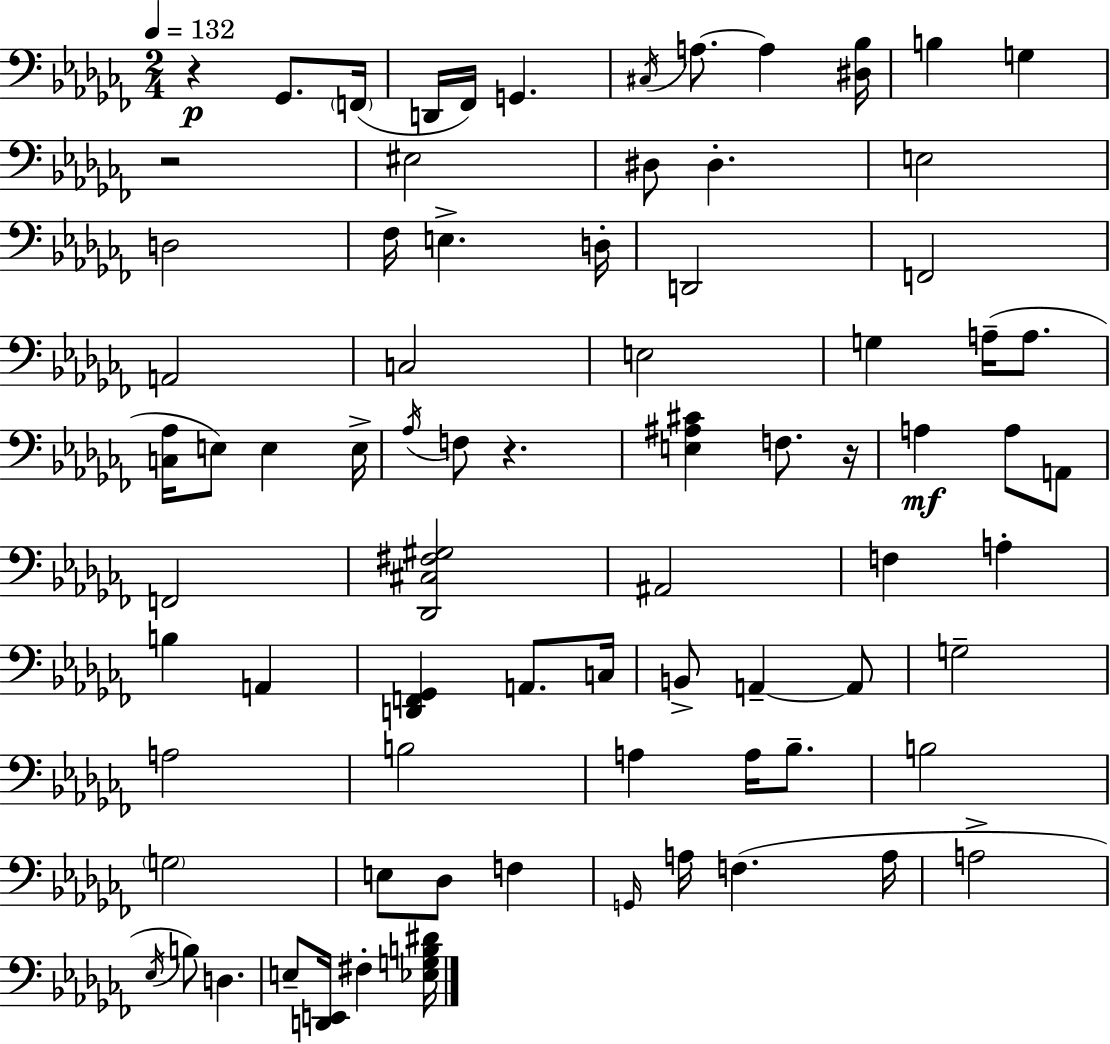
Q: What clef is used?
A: bass